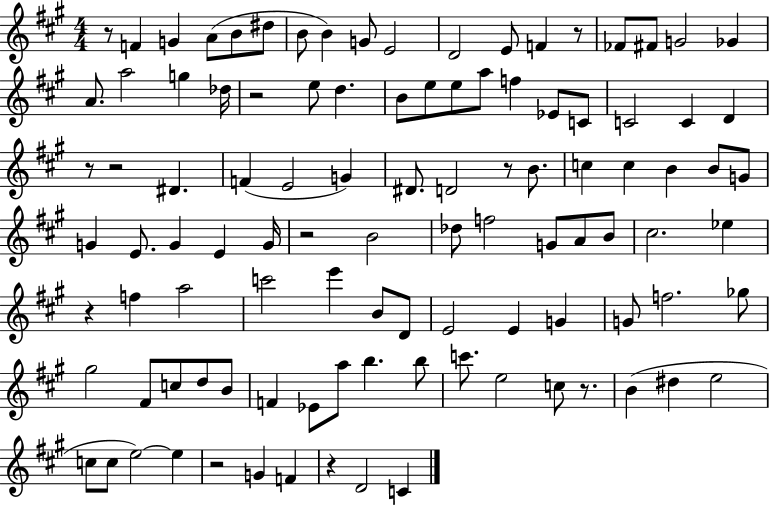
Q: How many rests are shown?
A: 11